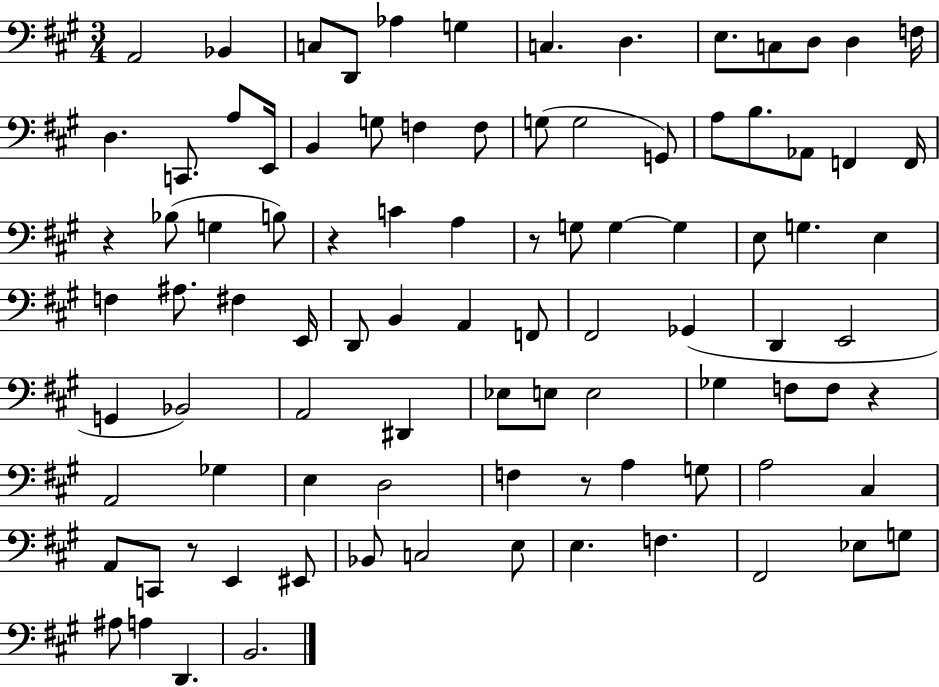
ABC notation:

X:1
T:
M:3/4
L:1/8
K:A clef=bass
A,,4 _B,,2 | =C, D,, _A,2 =G,2 | =C,3 D,3 | E,3/2 =C, D, D,2 =F,/2 |
D,3 =C,,3/2 A, E,,/2 | B,,2 =G, =F,2 =F, | (=G, =G,4 =G,,) | A, B,3/2 _A,, =F,,2 =F,,/2 |
z2 (_B, =G,2 =B,) | z2 =C2 A,2 | z =G, =G,2- =G,2 | E, =G,3 E,2 |
=F,2 ^A,3/2 ^F,2 E,,/2 | D,, B,,2 A,,2 =F,, | F,,4 (_G,,2 | D,,2 E,,4 |
=G,,2 _B,,4) | A,,4 ^D,,2 | _E, =E, =E,4 | _G,2 =F, =F, z2 |
A,,4 _G,2 | E,2 D,4 | =F,2 z A,2 =G, | A,4 C,2 |
A,, =C,, z E,,2 ^E,, | _B,, =C,4 E, | E,3 =F,3 | F,,4 _E, =G, |
^A, =A,2 D,,3 | B,,6 |]